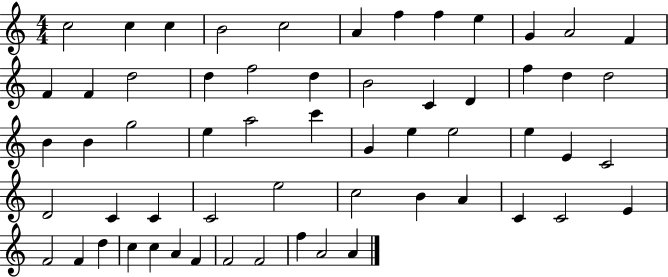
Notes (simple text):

C5/h C5/q C5/q B4/h C5/h A4/q F5/q F5/q E5/q G4/q A4/h F4/q F4/q F4/q D5/h D5/q F5/h D5/q B4/h C4/q D4/q F5/q D5/q D5/h B4/q B4/q G5/h E5/q A5/h C6/q G4/q E5/q E5/h E5/q E4/q C4/h D4/h C4/q C4/q C4/h E5/h C5/h B4/q A4/q C4/q C4/h E4/q F4/h F4/q D5/q C5/q C5/q A4/q F4/q F4/h F4/h F5/q A4/h A4/q